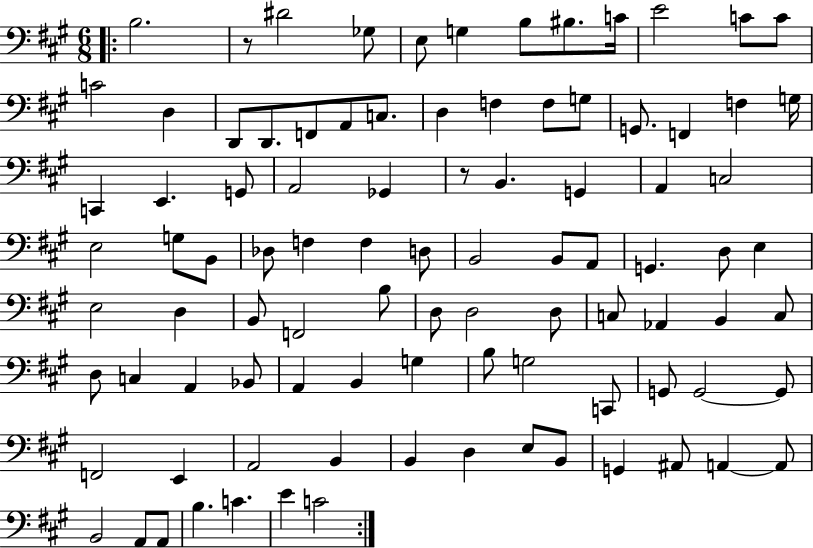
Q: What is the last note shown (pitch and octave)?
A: C4